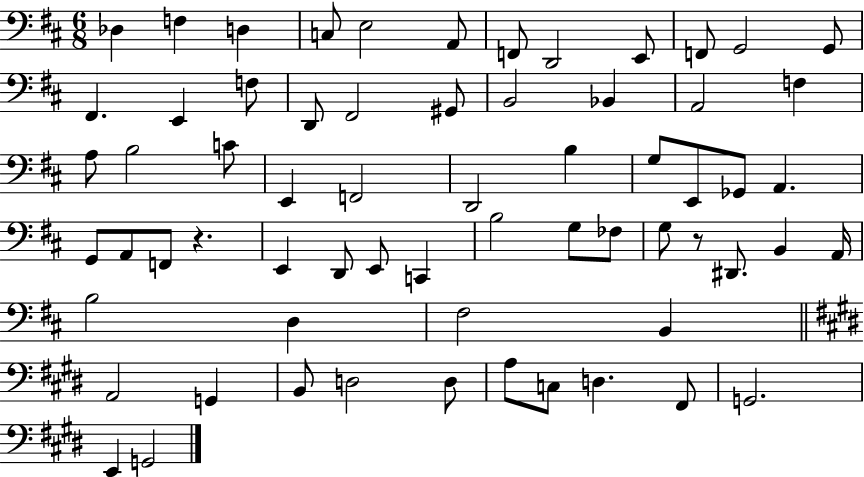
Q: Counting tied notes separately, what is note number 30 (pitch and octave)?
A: G3